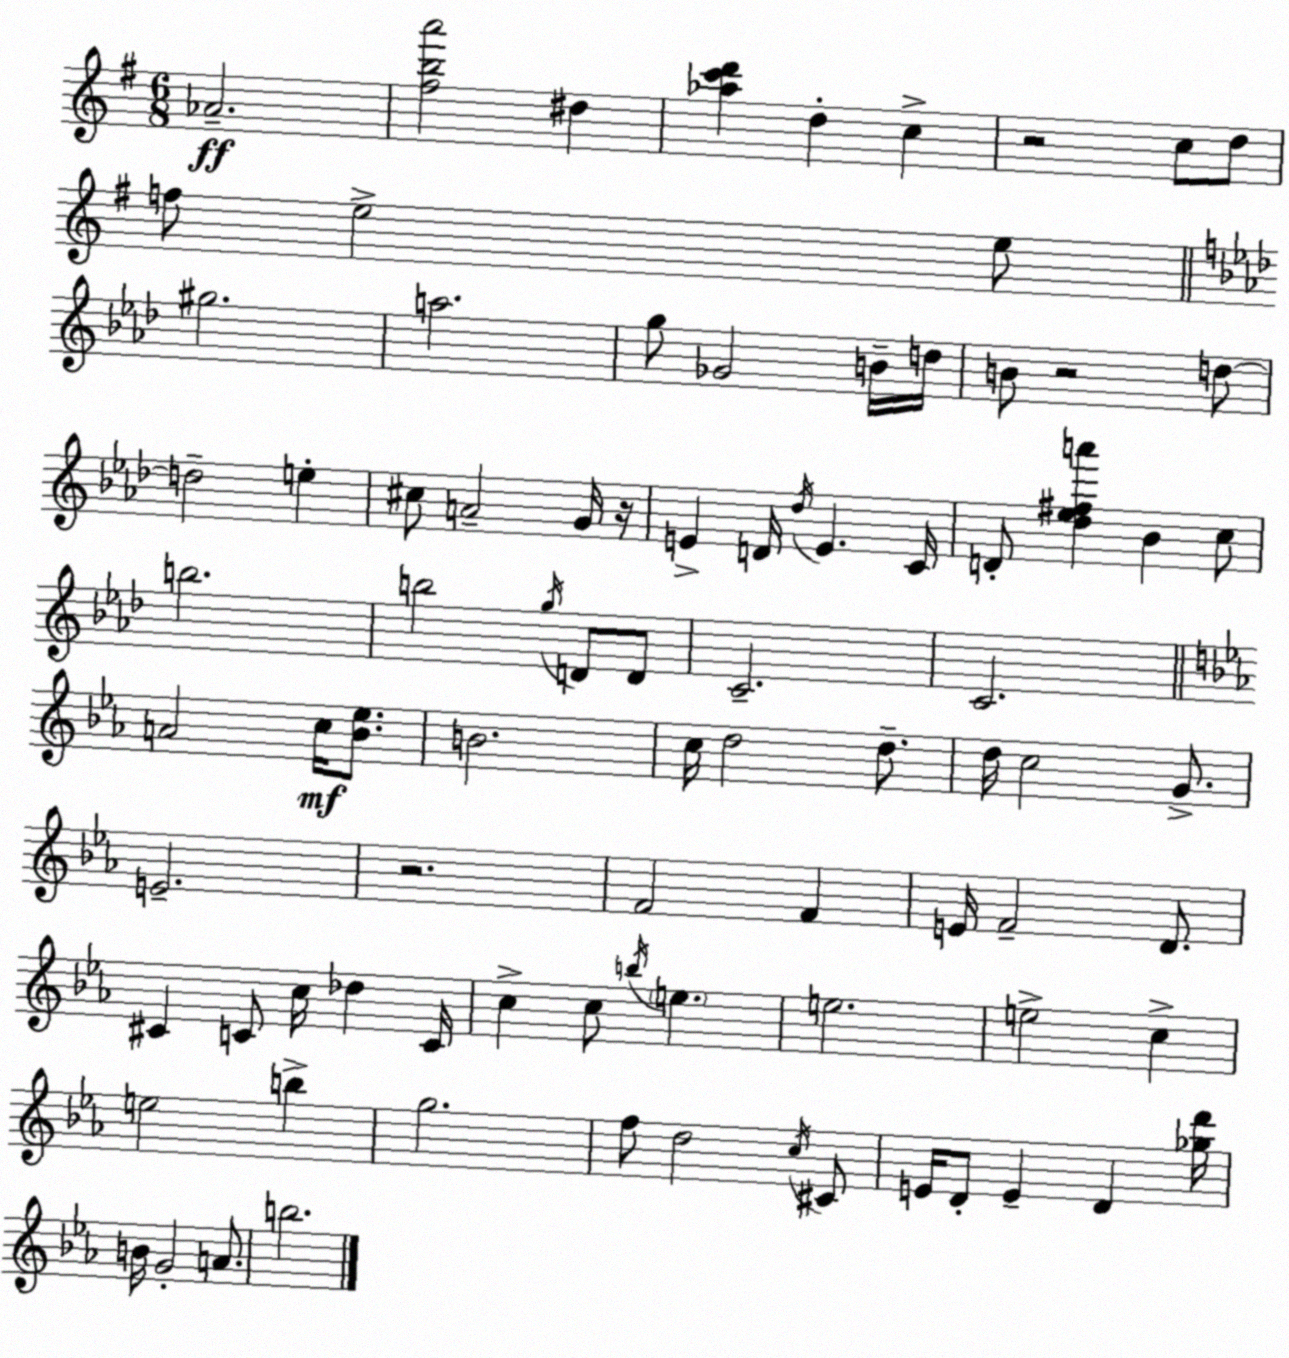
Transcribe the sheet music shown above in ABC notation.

X:1
T:
M:6/8
L:1/8
K:Em
!ff!!tenuto!_A6 | [fba']4 ^d2 | [_ac'd']2 .d2 !accent!c2 | z4 c d |
=f !accent!e4 e ||
K:Ab
^g6 | =a6 | g _G4 !tenuto!=B/2 =d/2 | =B z4 =d- |
!tenuto!=d4 .=e2 | ^c !tenuto!=A4 G/2 z/2 | !accent!=E2 =D/2 {/_d/2} =E3 C/2 | .=D [_de^f=a']2 B2 c |
=b6 | =b4 {/g/2} =D =D | !tenuto!C6 | C6 ||
K:Eb
=A4 !mf!c/2 [Be]3/2 | =B6 | c/2 d4 !tenuto!d3/2 | d/2 c4 !accent!G3/2 |
!tenuto!=E6 | z6 | F4 F2 | =E/2 !tenuto!F4 D3/2 |
^C2 =C =c/2 _d2 =C/2 | !accent!c2 c {/=b/2} =e3 | =e6 | !accent!=e4 !accent!c2 |
=e4 !accent!=b2 | g6 | f d4 {/c/2} ^C | =E/2 .D !tenuto!=E2 D2 [_gd']/2 |
=B/2 .G4 =A3/2 | =b6 |]